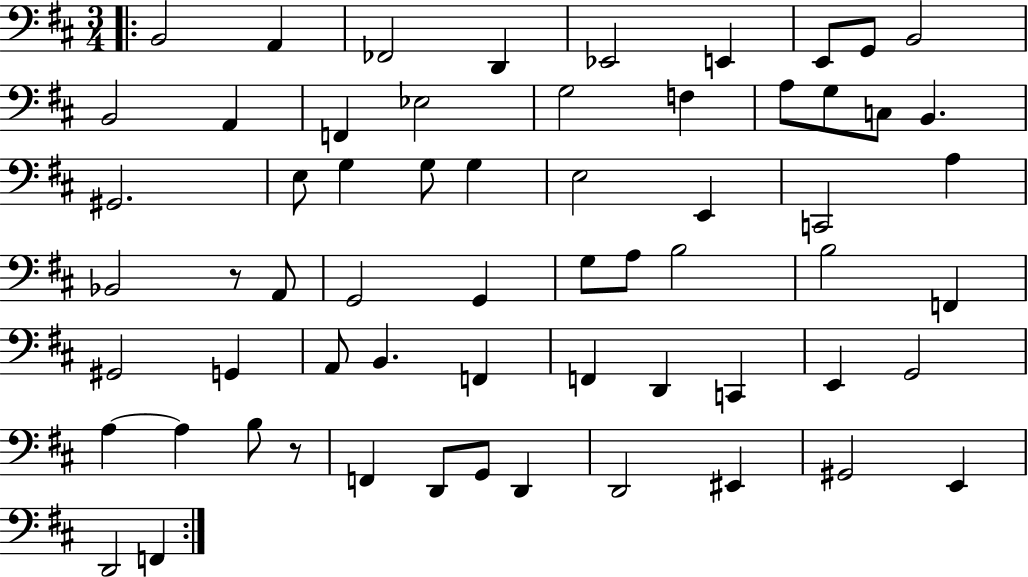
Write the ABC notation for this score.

X:1
T:
M:3/4
L:1/8
K:D clef=bass
|: B,,4 A,,2 | _F,,4 D,,2 | _E,,4 =E,,2 | E,, G,, B,,4 |
B,,4 A,,2 | =F,,2 _E,4 | G,4 =F,2 | A, G, =C, B,,3 |
^G,,6 | E, G,2 G, G,2 | E,4 E,,2 | =C,,4 A,2 |
_B,,4 z A,, | G,,4 G,,2 | G, A, B,4 | B,4 =F,,2 |
^G,,4 =G,,2 | A,, B,,3 =F,,2 | =F,,2 D,,2 =C,,2 | E,,2 G,,4 |
A,2- A,2 B, z | =F,,2 D,, G,, D,,2 | D,,4 ^E,,2 | ^G,,4 E,,2 |
D,,4 =F,,2 :|